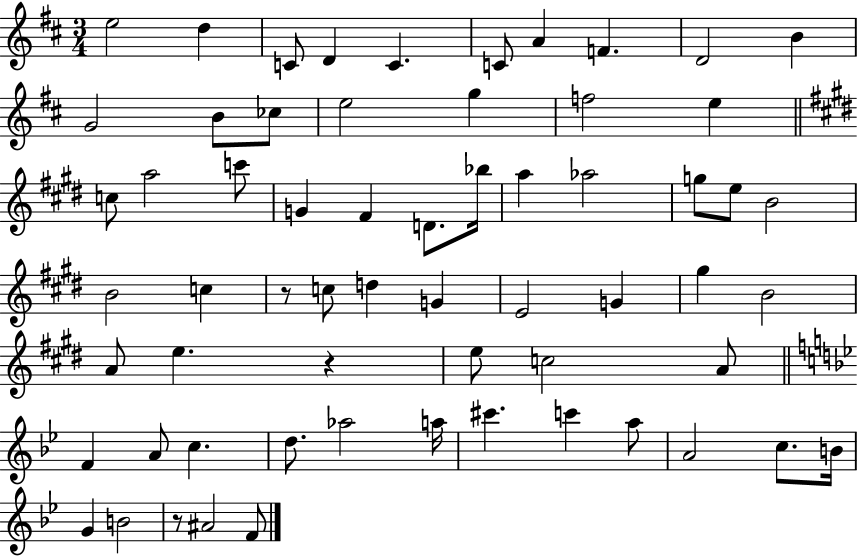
E5/h D5/q C4/e D4/q C4/q. C4/e A4/q F4/q. D4/h B4/q G4/h B4/e Cb5/e E5/h G5/q F5/h E5/q C5/e A5/h C6/e G4/q F#4/q D4/e. Bb5/s A5/q Ab5/h G5/e E5/e B4/h B4/h C5/q R/e C5/e D5/q G4/q E4/h G4/q G#5/q B4/h A4/e E5/q. R/q E5/e C5/h A4/e F4/q A4/e C5/q. D5/e. Ab5/h A5/s C#6/q. C6/q A5/e A4/h C5/e. B4/s G4/q B4/h R/e A#4/h F4/e